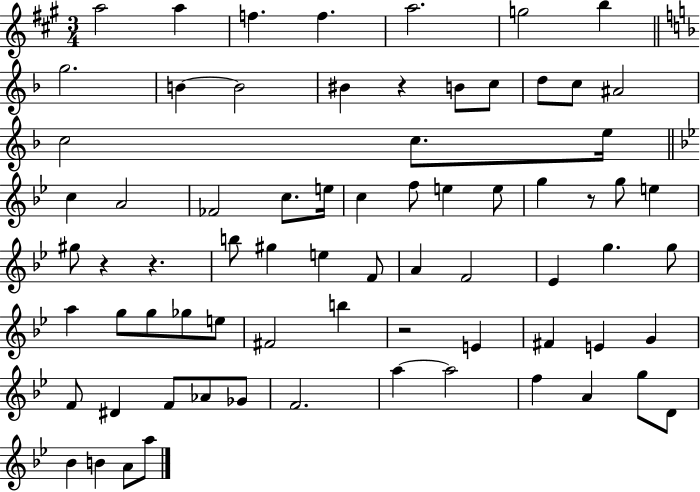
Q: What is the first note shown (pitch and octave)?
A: A5